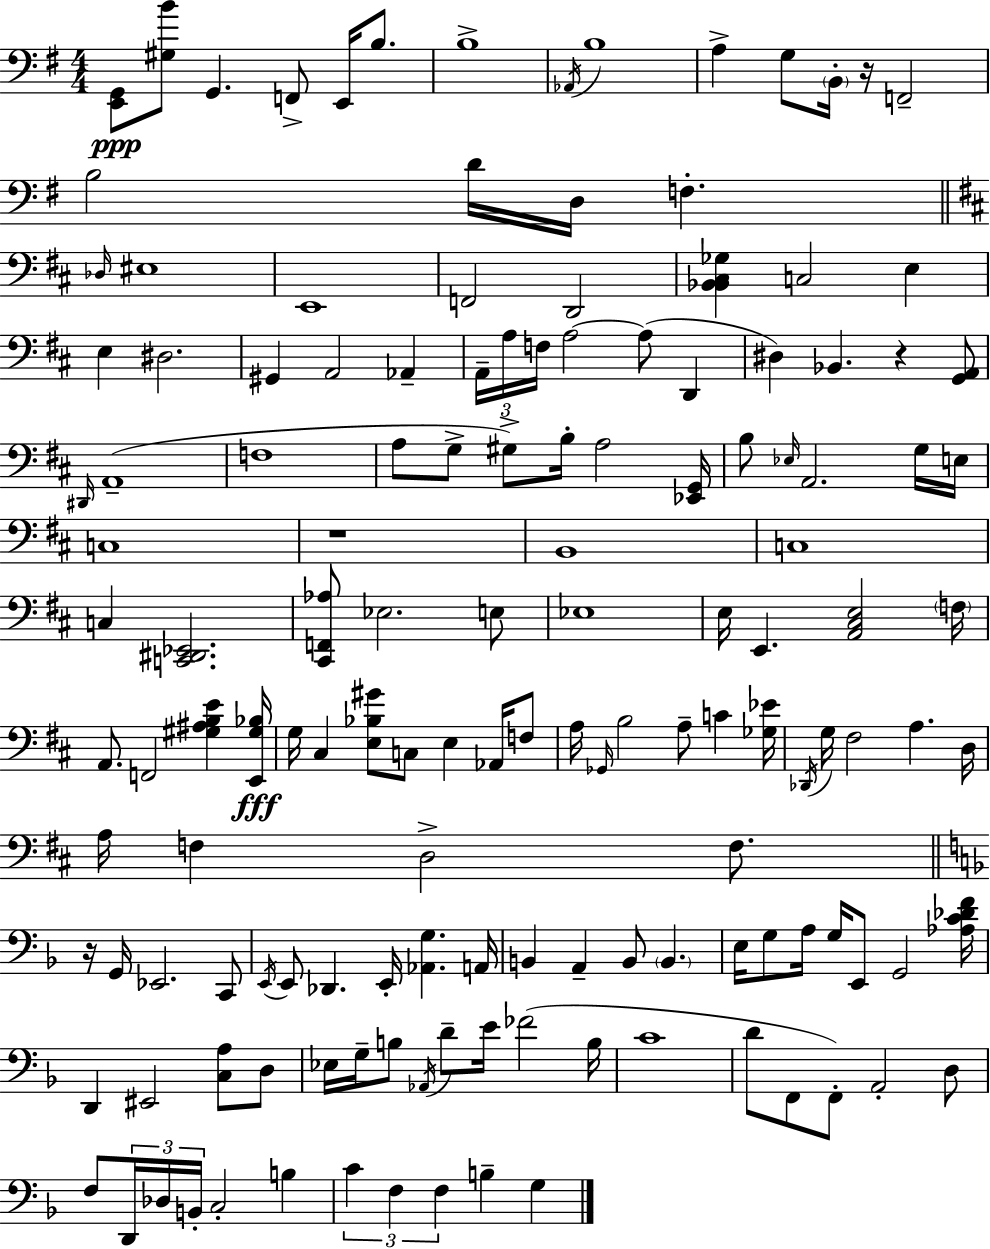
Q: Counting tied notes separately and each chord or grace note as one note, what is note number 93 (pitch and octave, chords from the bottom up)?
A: G2